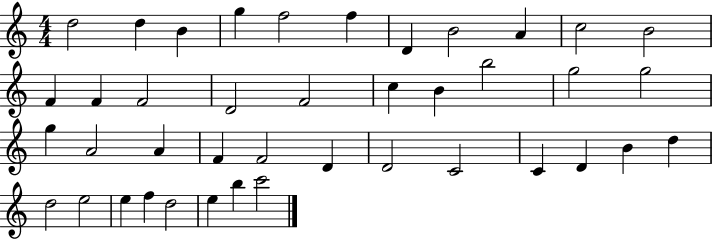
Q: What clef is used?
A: treble